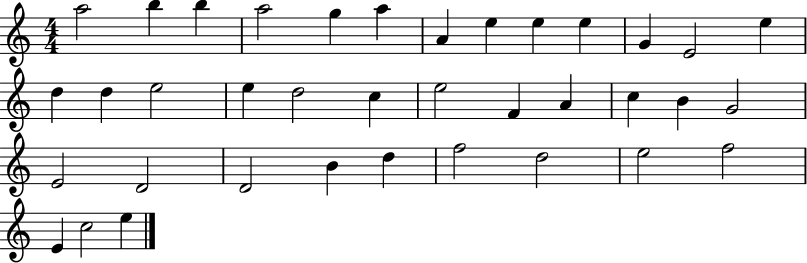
{
  \clef treble
  \numericTimeSignature
  \time 4/4
  \key c \major
  a''2 b''4 b''4 | a''2 g''4 a''4 | a'4 e''4 e''4 e''4 | g'4 e'2 e''4 | \break d''4 d''4 e''2 | e''4 d''2 c''4 | e''2 f'4 a'4 | c''4 b'4 g'2 | \break e'2 d'2 | d'2 b'4 d''4 | f''2 d''2 | e''2 f''2 | \break e'4 c''2 e''4 | \bar "|."
}